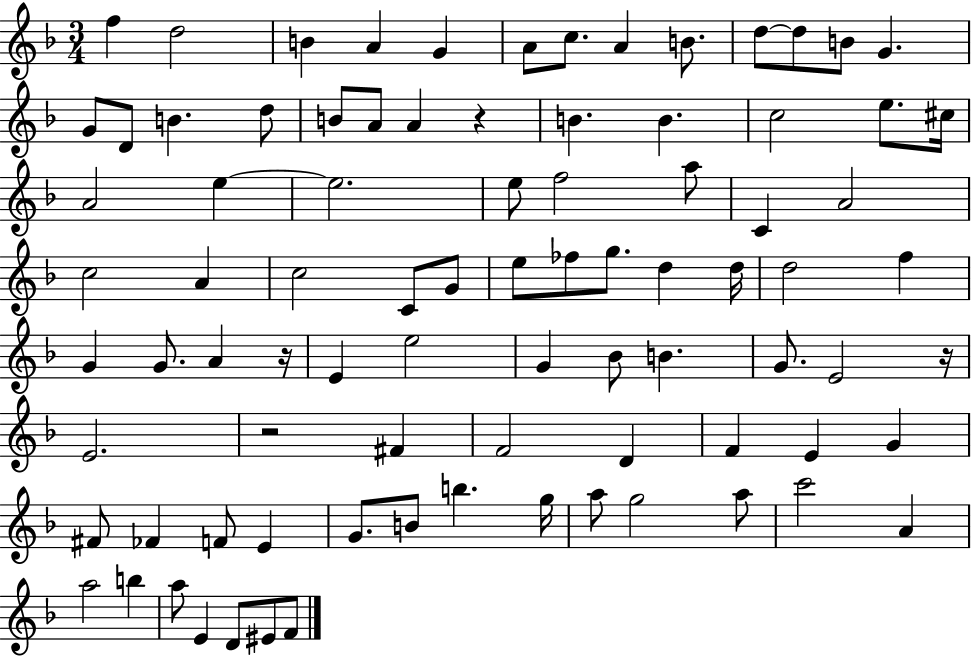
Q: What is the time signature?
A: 3/4